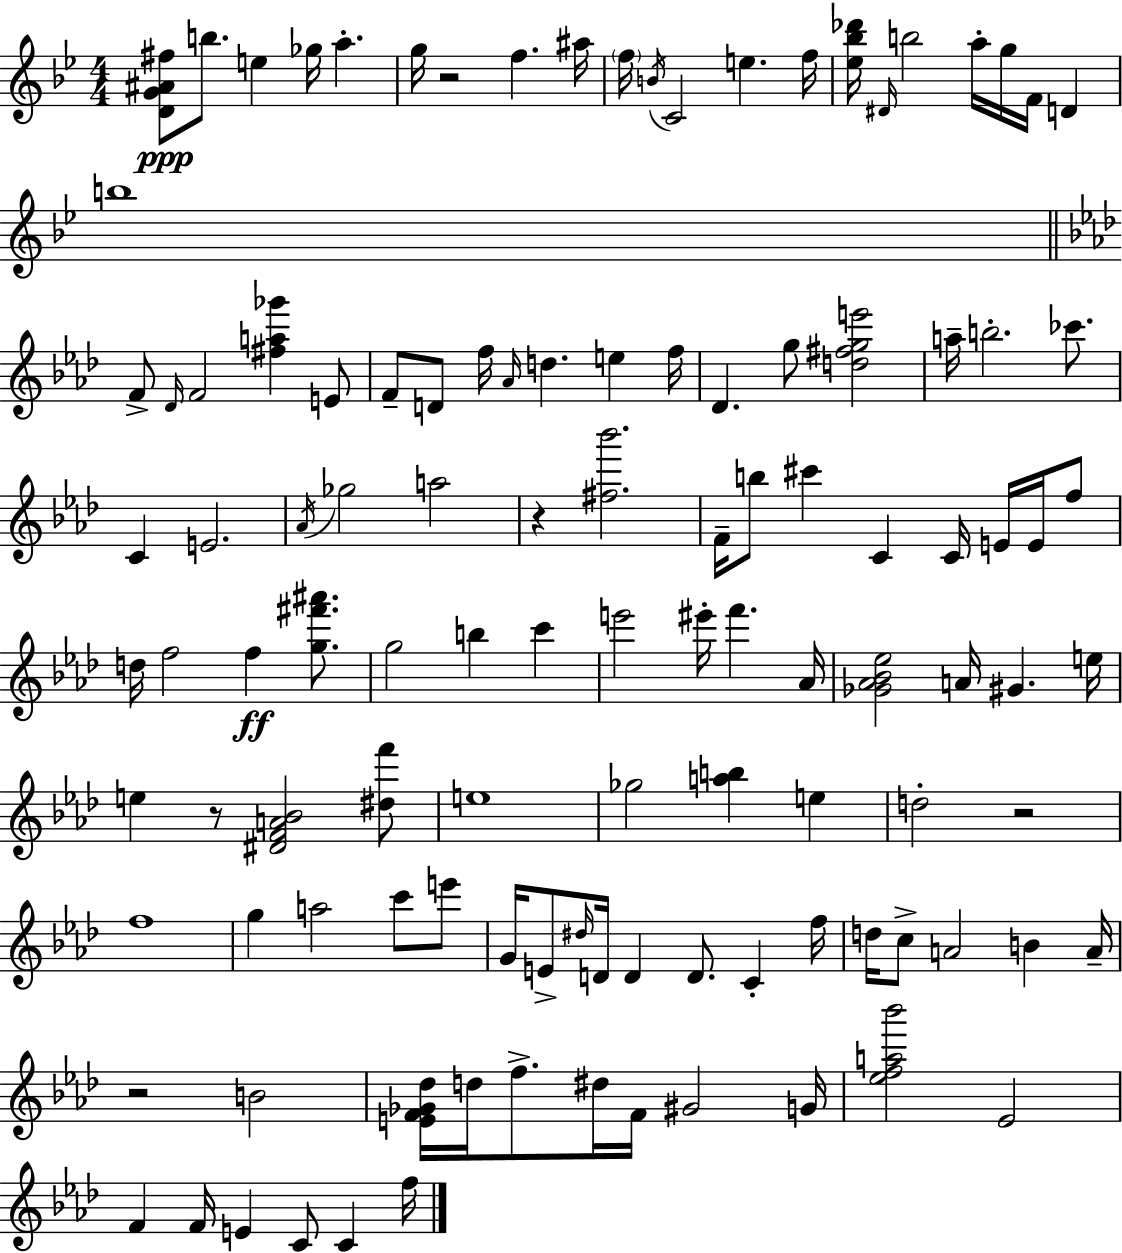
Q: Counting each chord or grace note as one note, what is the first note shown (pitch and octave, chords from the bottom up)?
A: [D4,G4,A#4,F#5]